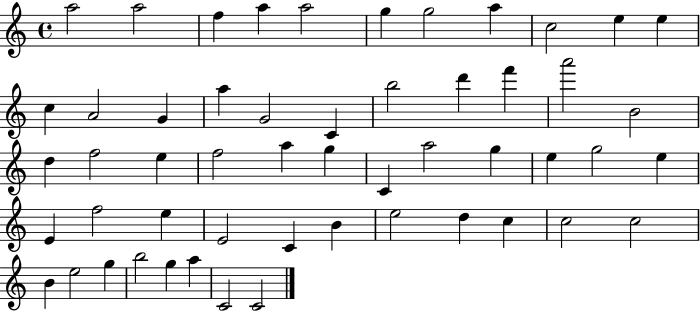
A5/h A5/h F5/q A5/q A5/h G5/q G5/h A5/q C5/h E5/q E5/q C5/q A4/h G4/q A5/q G4/h C4/q B5/h D6/q F6/q A6/h B4/h D5/q F5/h E5/q F5/h A5/q G5/q C4/q A5/h G5/q E5/q G5/h E5/q E4/q F5/h E5/q E4/h C4/q B4/q E5/h D5/q C5/q C5/h C5/h B4/q E5/h G5/q B5/h G5/q A5/q C4/h C4/h